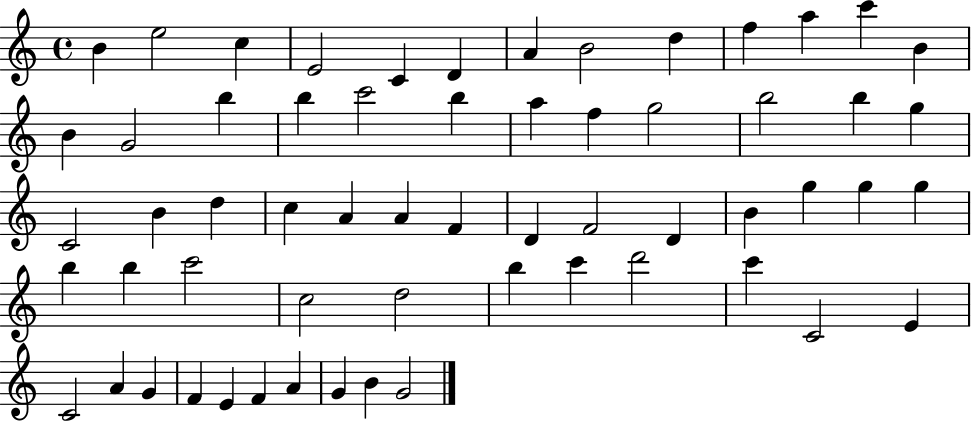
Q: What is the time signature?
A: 4/4